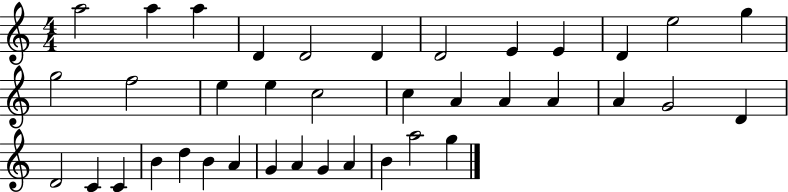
{
  \clef treble
  \numericTimeSignature
  \time 4/4
  \key c \major
  a''2 a''4 a''4 | d'4 d'2 d'4 | d'2 e'4 e'4 | d'4 e''2 g''4 | \break g''2 f''2 | e''4 e''4 c''2 | c''4 a'4 a'4 a'4 | a'4 g'2 d'4 | \break d'2 c'4 c'4 | b'4 d''4 b'4 a'4 | g'4 a'4 g'4 a'4 | b'4 a''2 g''4 | \break \bar "|."
}